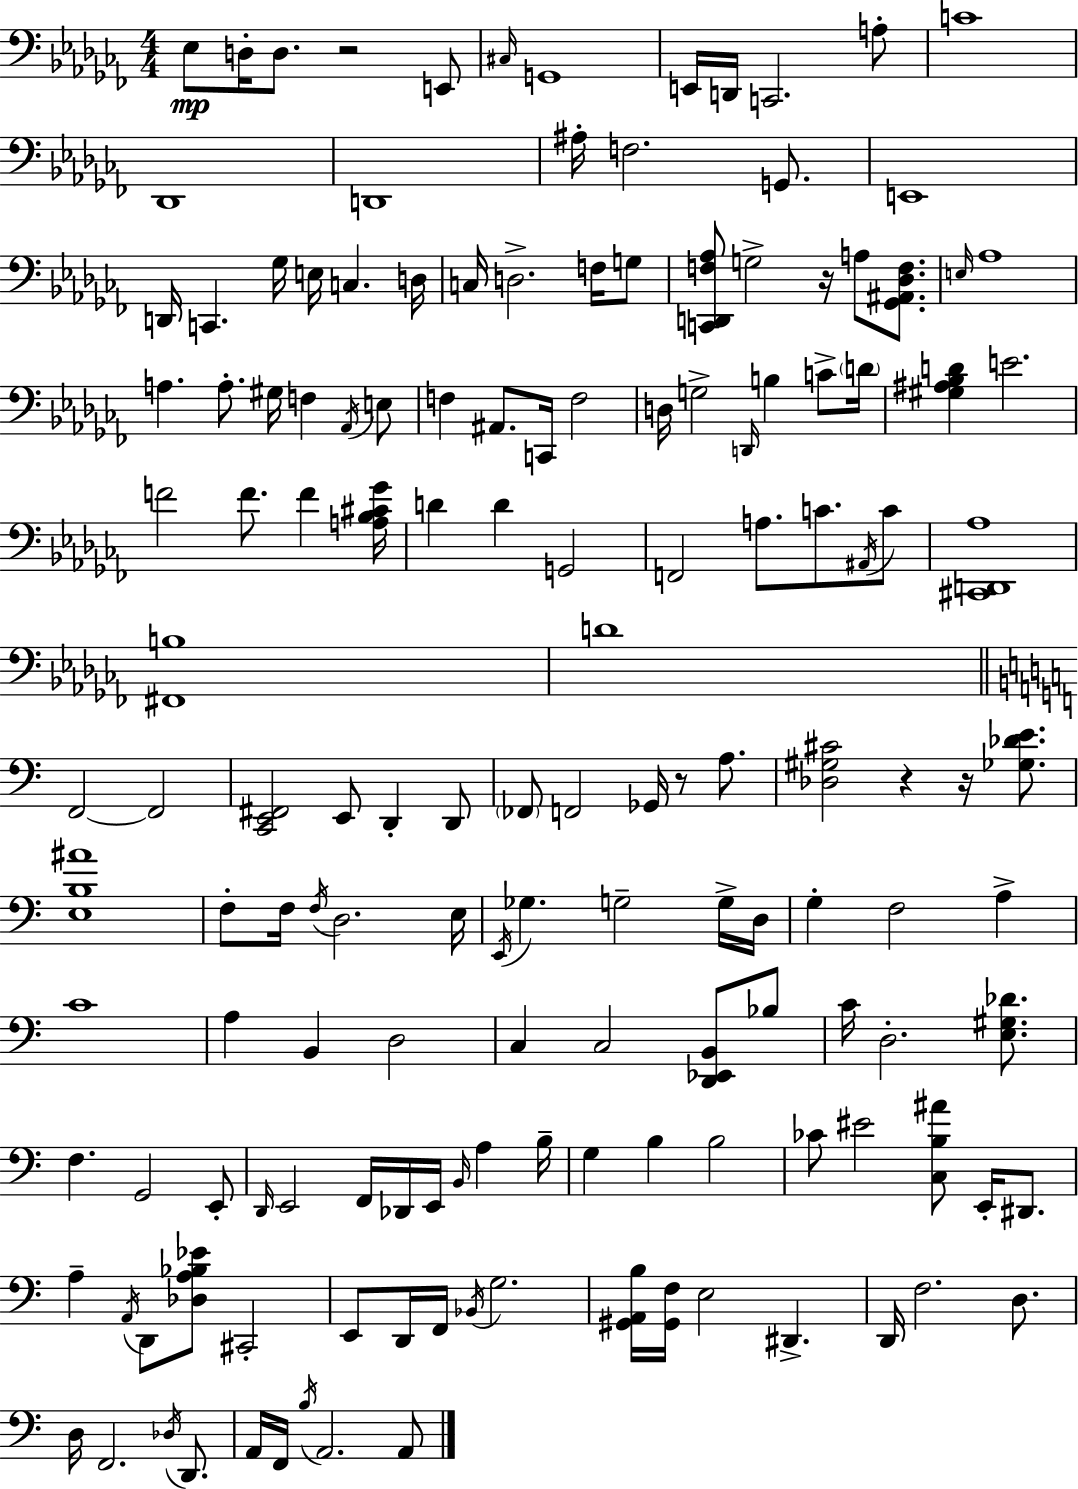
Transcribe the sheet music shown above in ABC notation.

X:1
T:
M:4/4
L:1/8
K:Abm clef=bass
!mp!E, .=D,/2 =D,3/2 z4 =E,, | {^C,/2} =G,,8 | =E,,/2 =D,,/2 =C,,6 .=A, | =C8 |
D,,8 | =D,,8 | .^A,/2 =F,6 =G,,3/2 | =E,,8 |
=D,,/2 =C,,3 G,/2 =E,/2 =C,3 =D,/2 | =C,/2 !accent!=D,6 =F,/2 =G, | [=C,,=D,,=F,A,] !accent!=G,4 z/2 =A, [_G,,^A,,_D,=F,]3/2 | {=E,/2} A,8 |
=A,3 .=A,3/2 ^G,/2 =F,2 {/_A,,/2} =E, | =F,2 ^A,,3/2 =C,,/2 =F,4 | =D,/2 !accent!=G,4 {=D,,/2} =B,2 !accent!=C =D/2 | [^G,^A,B,=D]2 =E6 |
=F4 =F3/2 =F2 [=A,B,^CG]/2 | =D2 =D2 =G,,4 | =F,,4 =A,3/2 =C3/2 {/^A,,/2} =C | [^C,,=D,,A,]8 |
[^F,,=B,]8 | =D8 ||
K:C clef=bass
F,,4- F,,4 | [C,,E,,^F,,]4 E,, .D,,2 D,, | _F,, =F,,4 _G,,/2 z A,3/2 | [_D,^G,^C]4 z2 z/2 [_G,_DE]3/2 |
[E,B,^A]8 | .F, F,/2 {/F,/2} D,6 E,/2 | {/E,,/2} _G,3 !tenuto!=G,4 !accent!=G,/2 D,/2 | .G,2 F,4 !accent!A,2 |
C8 | A,2 B,,2 D,4 | C,2 C,4 [D,,_E,,B,,] _B, | C/2 .D,6 [E,^G,_D]3/2 |
F,3 G,,4 .E,, | {D,,/2} E,,4 F,,/2 _D,,/2 E,,/2 {B,,/2} A,2 !tenuto!B,/2 | G,2 B,2 B,4 | _C ^E4 [=C,B,^A] .=E,,/2 ^D,,3/2 |
!tenuto!A,2 {/A,,/2} D,, [_D,A,_B,_E] .^C,,4 | E,, D,,/2 F,,/2 {/_B,,/2} G,6 | [^G,,A,,B,]/2 [^G,,F,]/2 E,4 !accent!^D,,3 | D,,/2 F,6 D,3/2 |
D,/2 F,,6 {/_D,/2} =D,,3/2 | A,,/2 F,,/2 {/B,/2} A,,6 A,, |]